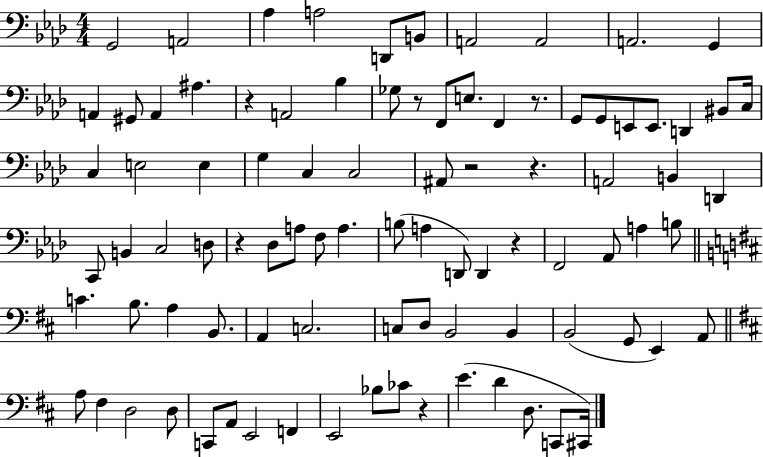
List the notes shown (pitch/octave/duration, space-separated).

G2/h A2/h Ab3/q A3/h D2/e B2/e A2/h A2/h A2/h. G2/q A2/q G#2/e A2/q A#3/q. R/q A2/h Bb3/q Gb3/e R/e F2/e E3/e. F2/q R/e. G2/e G2/e E2/e E2/e. D2/q B#2/e C3/s C3/q E3/h E3/q G3/q C3/q C3/h A#2/e R/h R/q. A2/h B2/q D2/q C2/e B2/q C3/h D3/e R/q Db3/e A3/e F3/e A3/q. B3/e A3/q D2/e D2/q R/q F2/h Ab2/e A3/q B3/e C4/q. B3/e. A3/q B2/e. A2/q C3/h. C3/e D3/e B2/h B2/q B2/h G2/e E2/q A2/e A3/e F#3/q D3/h D3/e C2/e A2/e E2/h F2/q E2/h Bb3/e Cb4/e R/q E4/q. D4/q D3/e. C2/e C#2/s